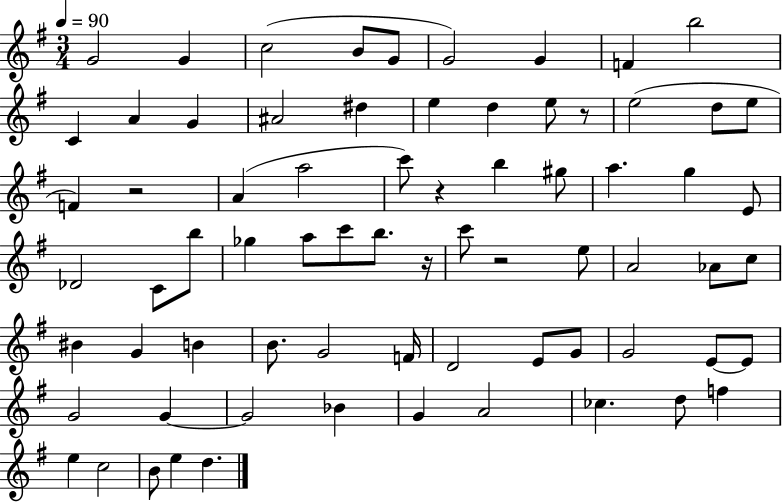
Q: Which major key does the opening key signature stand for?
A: G major